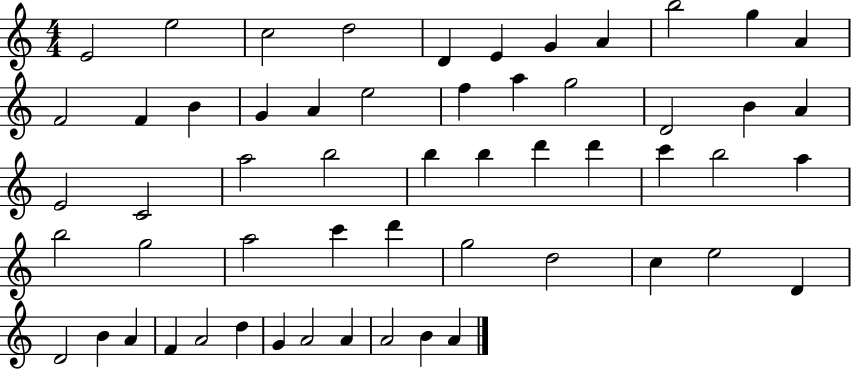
X:1
T:
M:4/4
L:1/8
K:C
E4 e4 | c4 d4 | D2 E2 G2 A2 | b4 g2 A2 |
F4 F2 B2 | G2 A2 e4 | f2 a2 g4 | D4 B2 A2 |
E4 C4 | a4 b4 | b2 b2 d'2 d'2 | c'2 b4 a2 |
b4 g4 | a4 c'2 d'2 | g4 d4 | c2 e4 D2 |
D4 B2 A2 | F2 A4 d2 | G2 A4 A2 | A4 B2 A2 |]